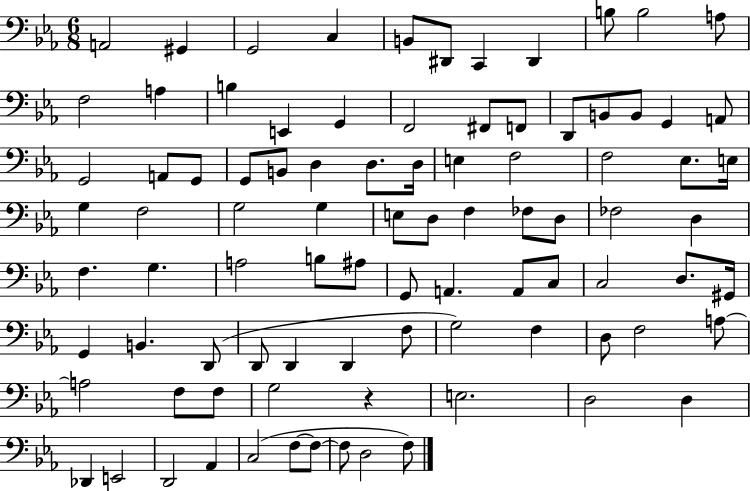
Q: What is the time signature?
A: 6/8